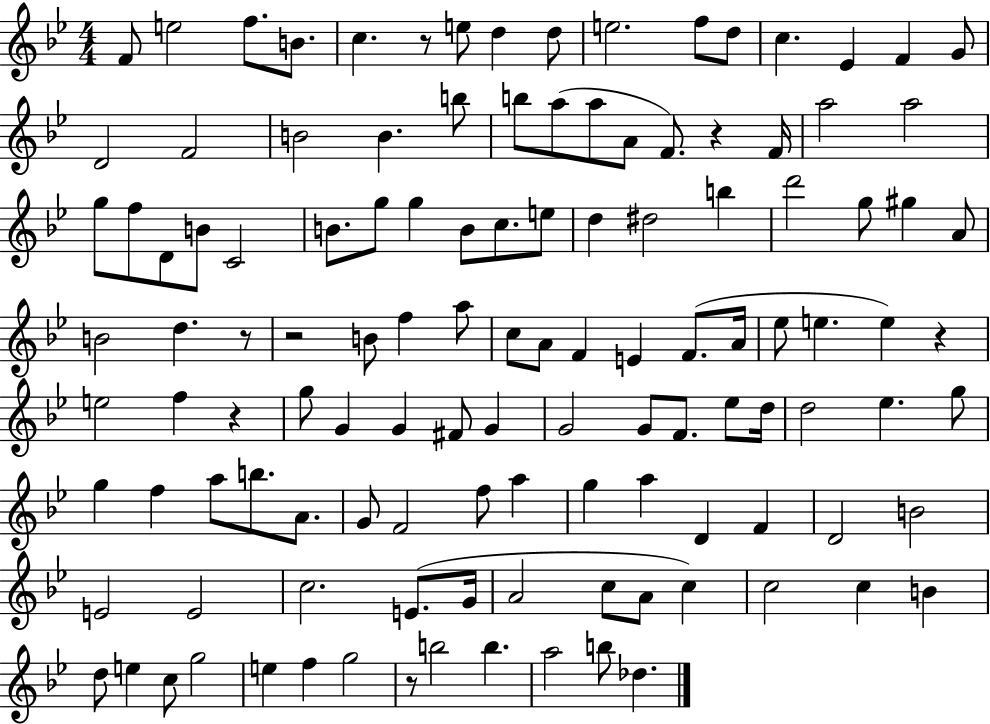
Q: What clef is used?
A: treble